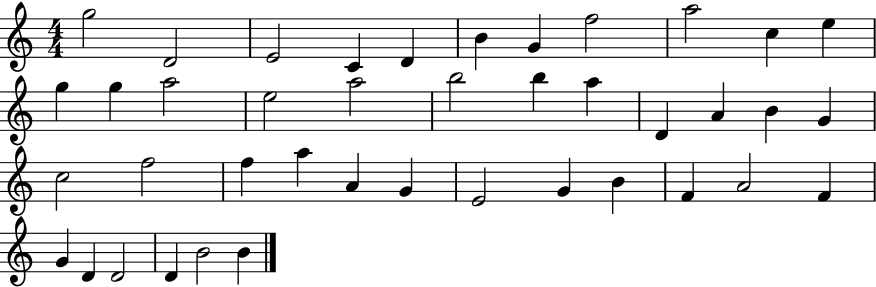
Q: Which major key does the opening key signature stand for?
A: C major